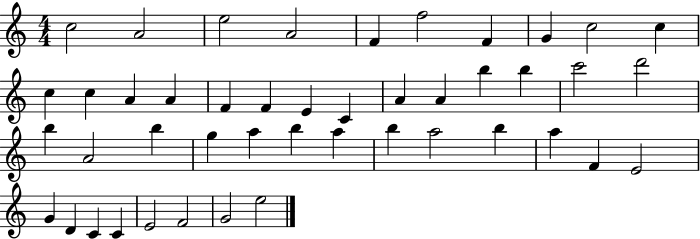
C5/h A4/h E5/h A4/h F4/q F5/h F4/q G4/q C5/h C5/q C5/q C5/q A4/q A4/q F4/q F4/q E4/q C4/q A4/q A4/q B5/q B5/q C6/h D6/h B5/q A4/h B5/q G5/q A5/q B5/q A5/q B5/q A5/h B5/q A5/q F4/q E4/h G4/q D4/q C4/q C4/q E4/h F4/h G4/h E5/h